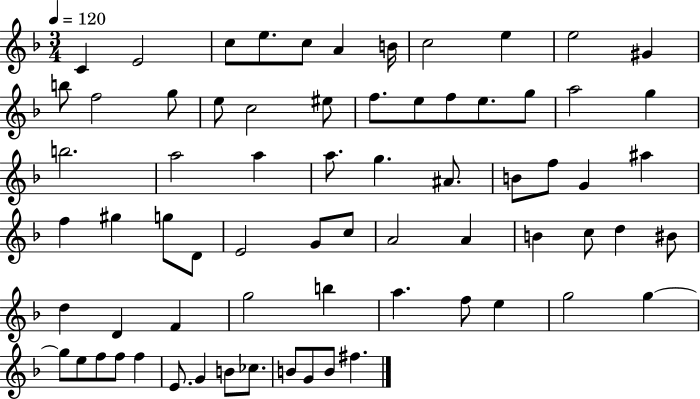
C4/q E4/h C5/e E5/e. C5/e A4/q B4/s C5/h E5/q E5/h G#4/q B5/e F5/h G5/e E5/e C5/h E#5/e F5/e. E5/e F5/e E5/e. G5/e A5/h G5/q B5/h. A5/h A5/q A5/e. G5/q. A#4/e. B4/e F5/e G4/q A#5/q F5/q G#5/q G5/e D4/e E4/h G4/e C5/e A4/h A4/q B4/q C5/e D5/q B#4/e D5/q D4/q F4/q G5/h B5/q A5/q. F5/e E5/q G5/h G5/q G5/e E5/e F5/e F5/e F5/q E4/e. G4/q B4/e Cb5/e. B4/e G4/e B4/e F#5/q.